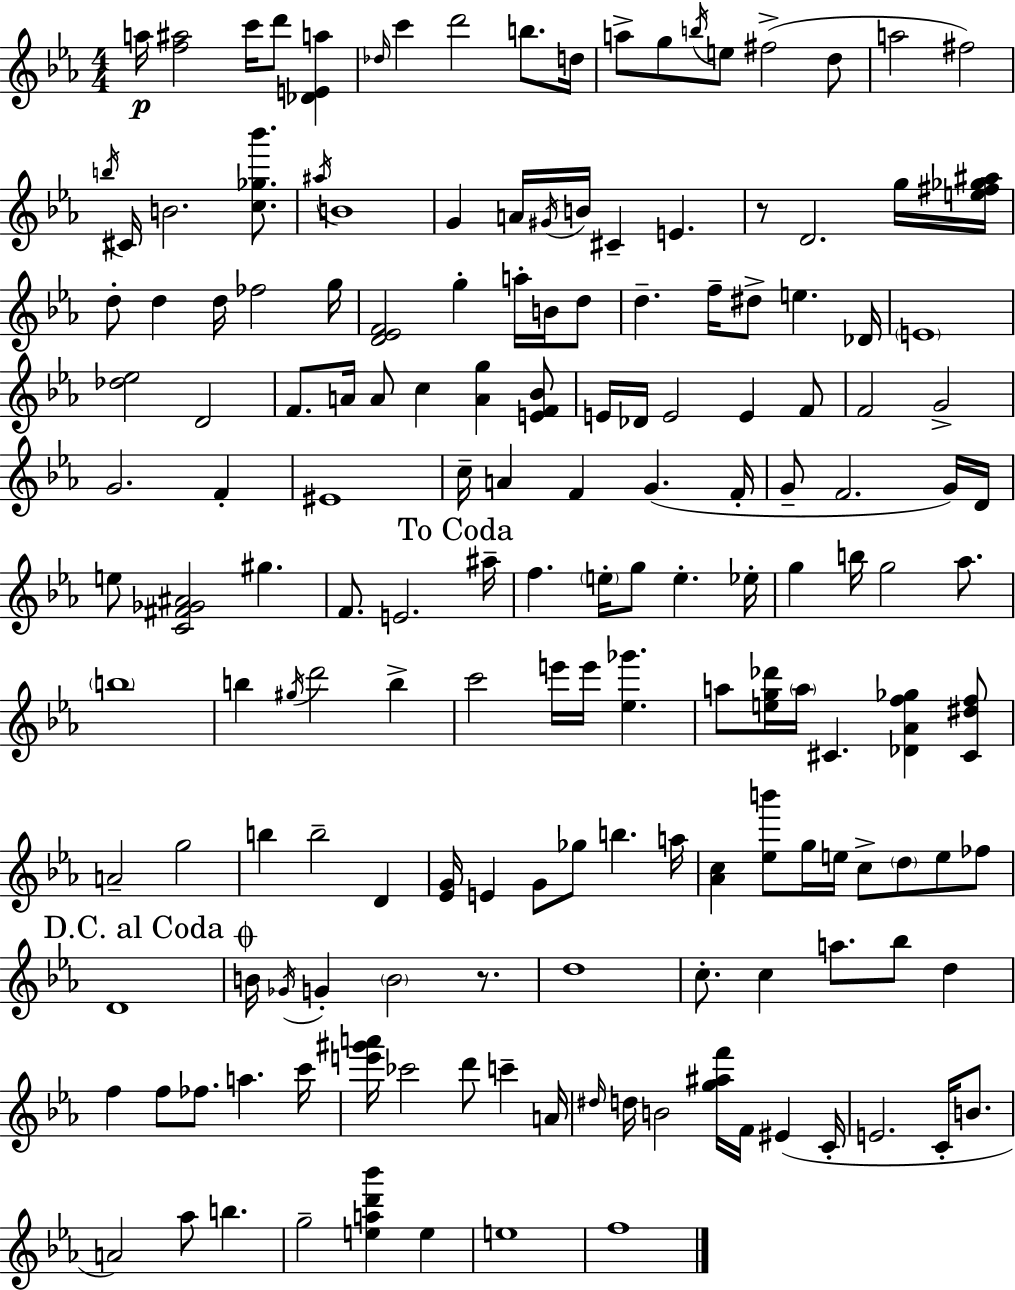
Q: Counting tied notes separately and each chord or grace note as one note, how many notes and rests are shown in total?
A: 166